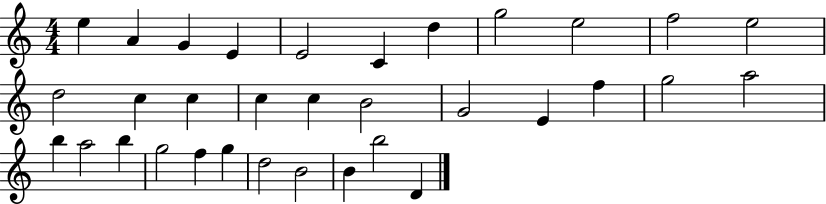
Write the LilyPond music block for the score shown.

{
  \clef treble
  \numericTimeSignature
  \time 4/4
  \key c \major
  e''4 a'4 g'4 e'4 | e'2 c'4 d''4 | g''2 e''2 | f''2 e''2 | \break d''2 c''4 c''4 | c''4 c''4 b'2 | g'2 e'4 f''4 | g''2 a''2 | \break b''4 a''2 b''4 | g''2 f''4 g''4 | d''2 b'2 | b'4 b''2 d'4 | \break \bar "|."
}